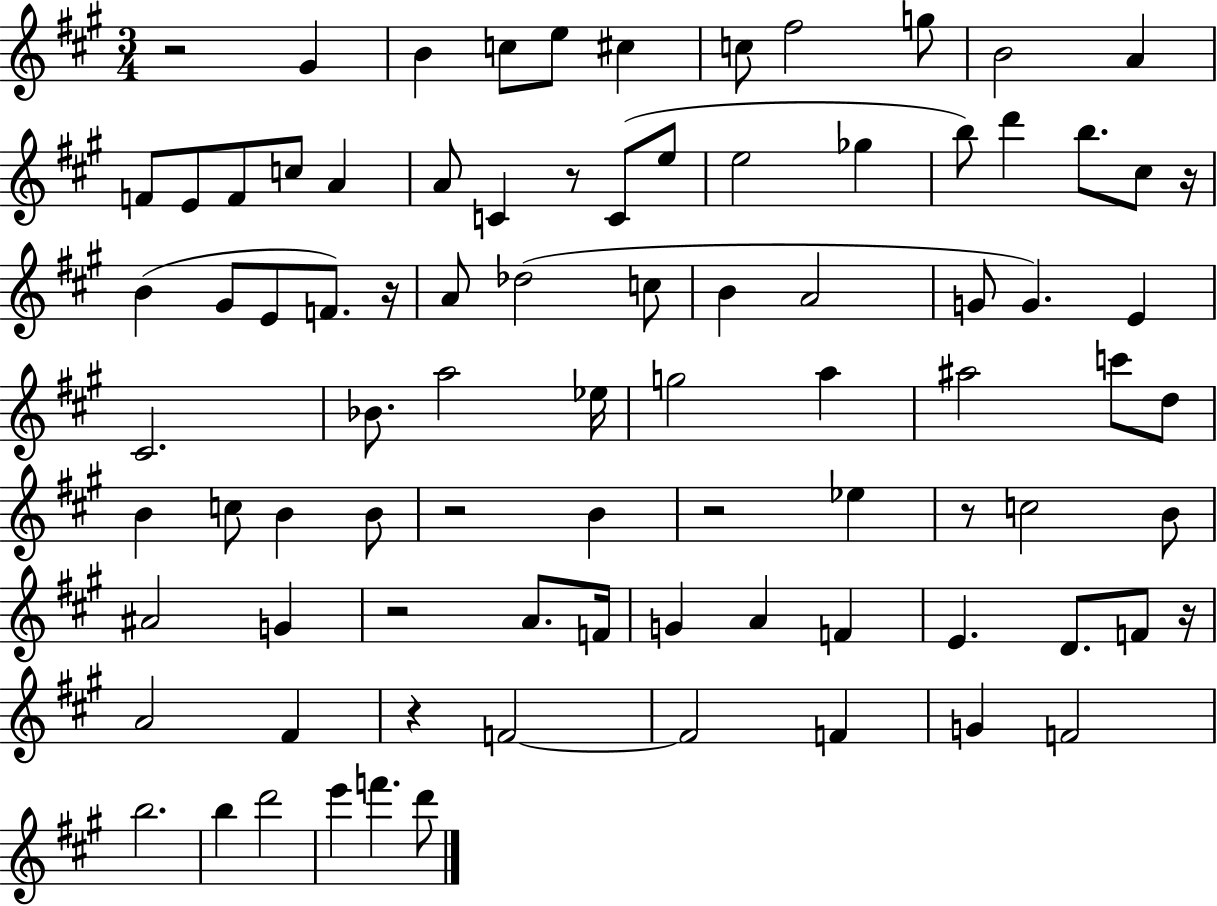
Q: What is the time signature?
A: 3/4